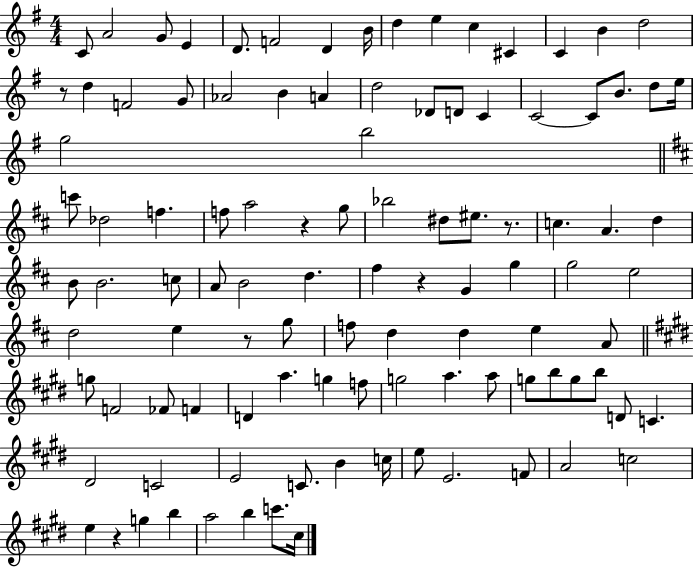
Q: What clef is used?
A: treble